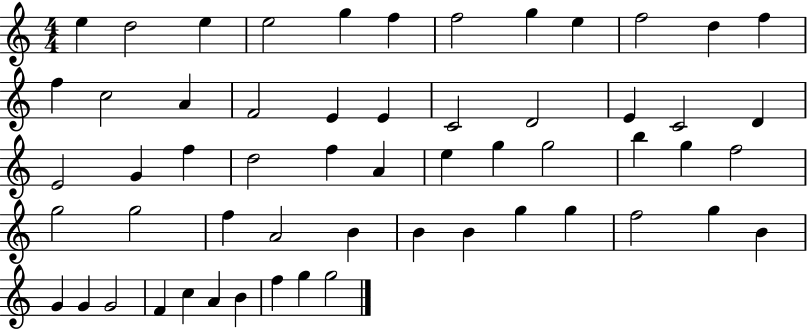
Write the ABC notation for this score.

X:1
T:
M:4/4
L:1/8
K:C
e2 d4 e2 | e4 g2 f2 | f4 g2 e2 | f4 d2 f2 |
f2 c4 A2 | F4 E2 E2 | C4 D4 | E2 C4 D2 |
E4 G2 f2 | d4 f2 A2 | e2 g2 g4 | b2 g2 f4 |
g4 g4 | f2 A4 B2 | B2 B2 g2 g2 | f4 g2 B2 |
G2 G2 G4 | F2 c2 A2 B2 | f2 g2 g4 |]